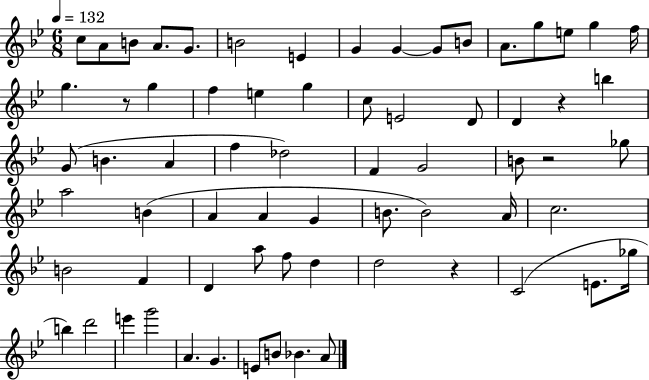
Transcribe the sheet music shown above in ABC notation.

X:1
T:
M:6/8
L:1/8
Q:1/4=132
K:Bb
c A =B A3/2 G3/2 | =B4 =E2 | G2 G2- G =B | A3/2 g =e g2 f/2 |
g3 z g2 | f2 =e2 g2 | c =E4 D | D2 z2 =b2 |
(G =B3 A2 | f2 _d4) | F2 G4 | =B z4 _g |
a4 (=B2 | A2 A2 G2 | =B3/2 =B4) A/2 | c6 |
=B4 F2 | D2 a f d2 | d4 z2 | (C4 =E3/2 _g/2 |
=b2) d'4 | =e'2 g'4 | A3 G3 | =E =B _B3 A |]